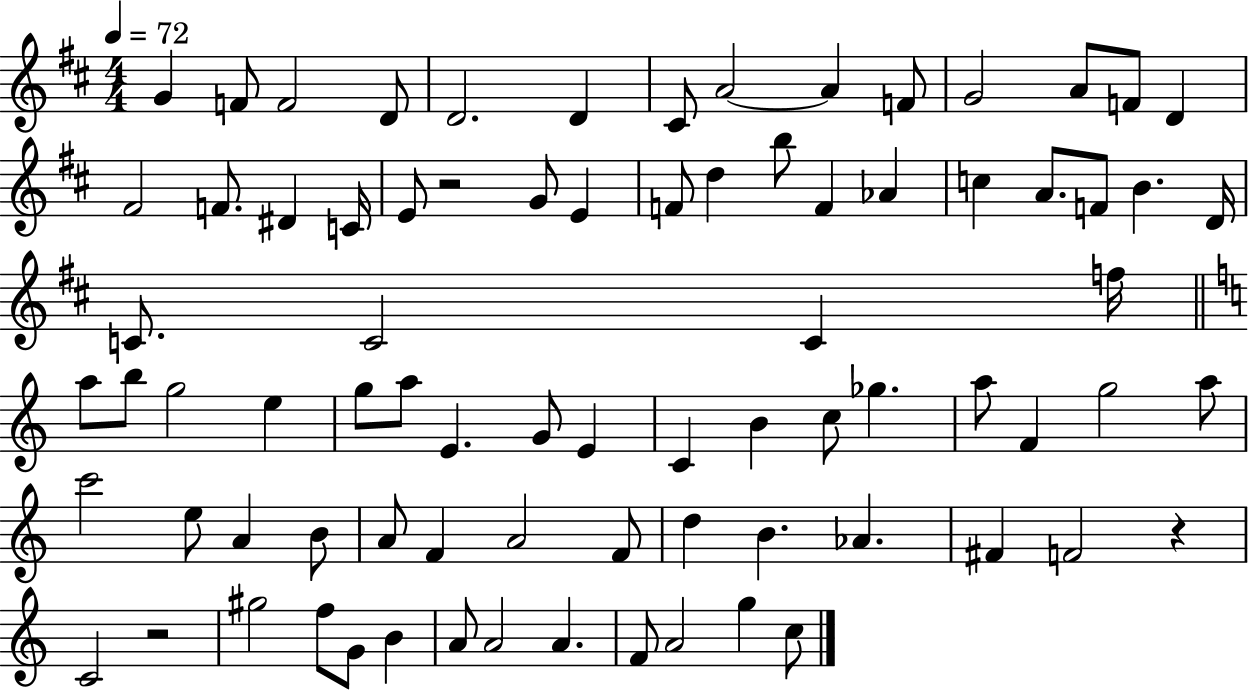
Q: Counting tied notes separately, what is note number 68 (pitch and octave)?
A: F5